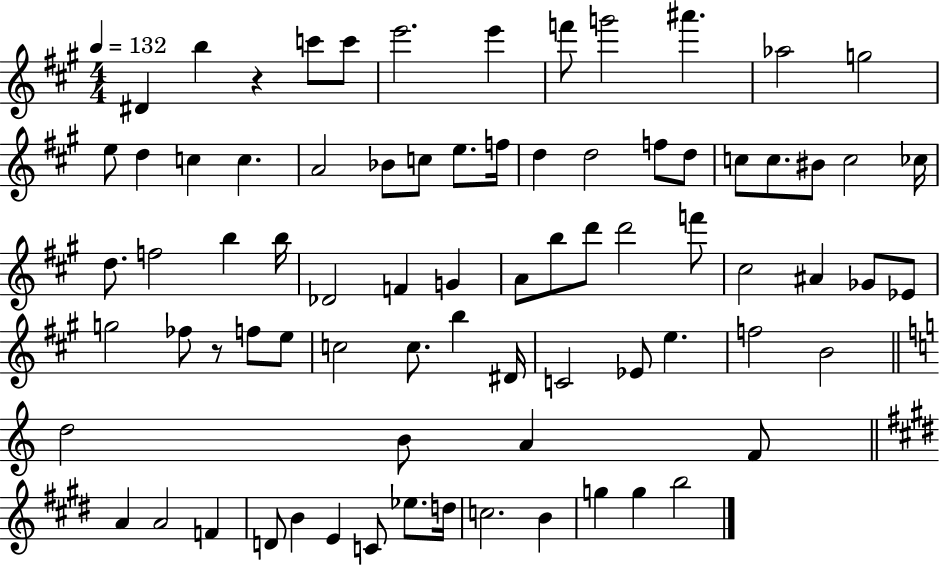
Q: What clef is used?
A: treble